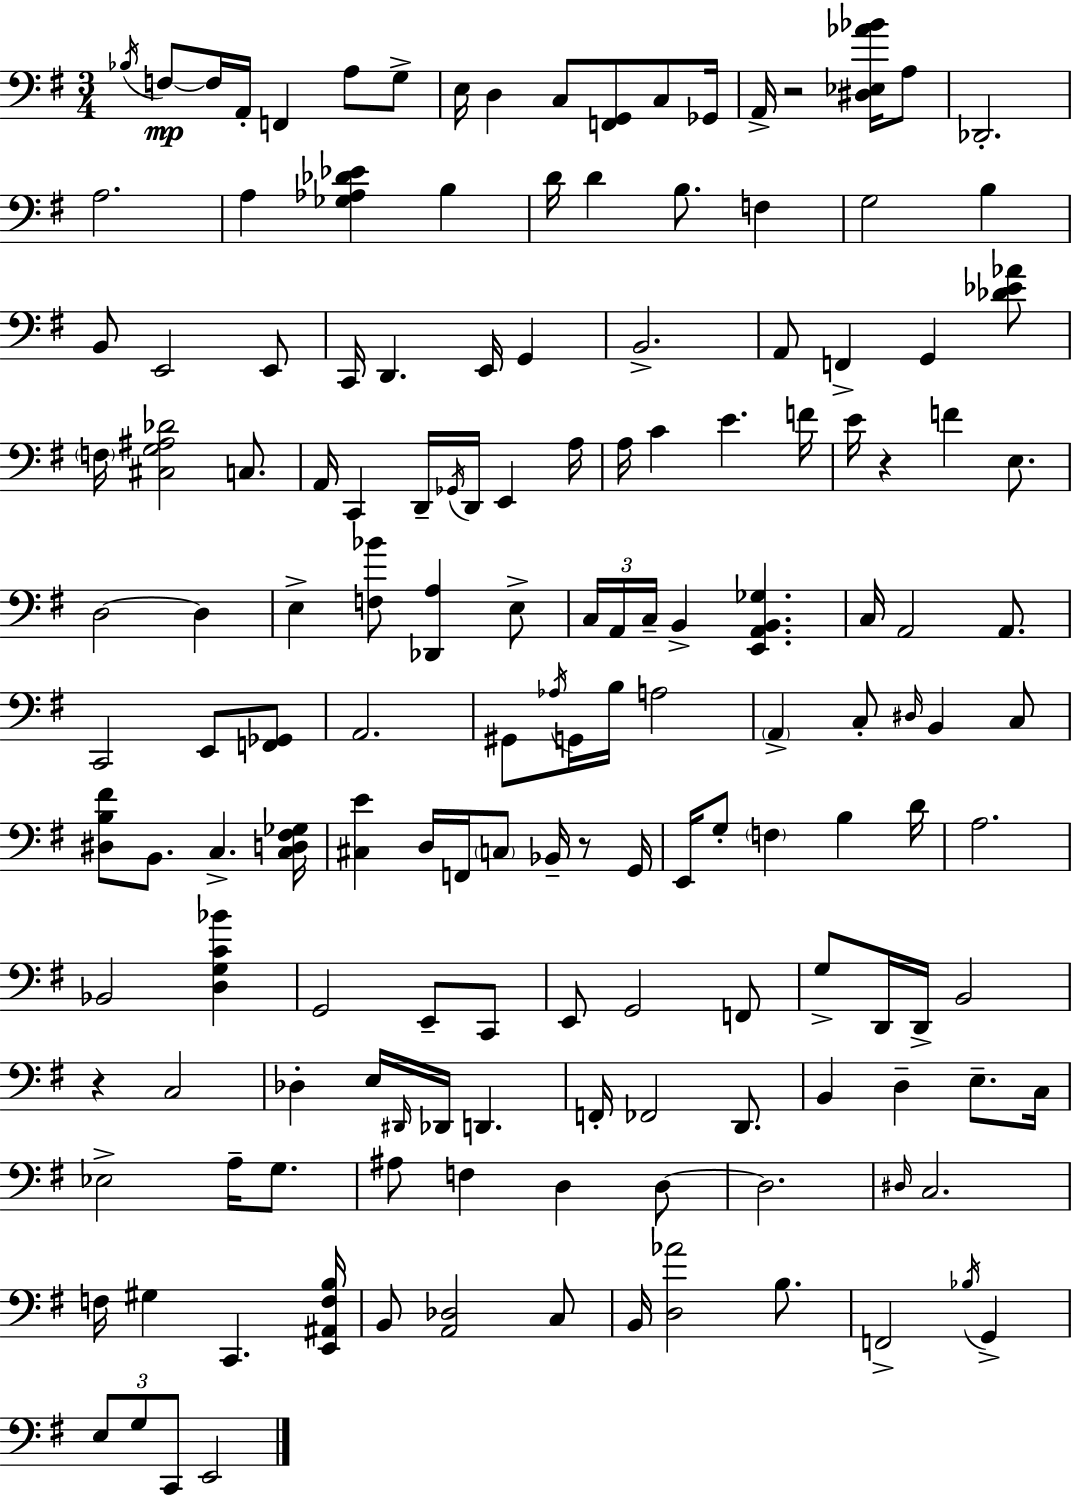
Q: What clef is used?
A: bass